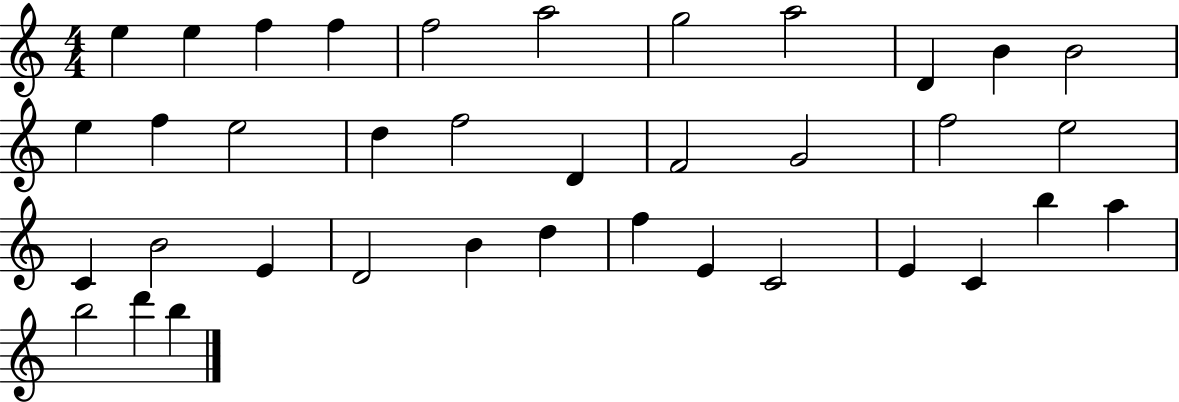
E5/q E5/q F5/q F5/q F5/h A5/h G5/h A5/h D4/q B4/q B4/h E5/q F5/q E5/h D5/q F5/h D4/q F4/h G4/h F5/h E5/h C4/q B4/h E4/q D4/h B4/q D5/q F5/q E4/q C4/h E4/q C4/q B5/q A5/q B5/h D6/q B5/q